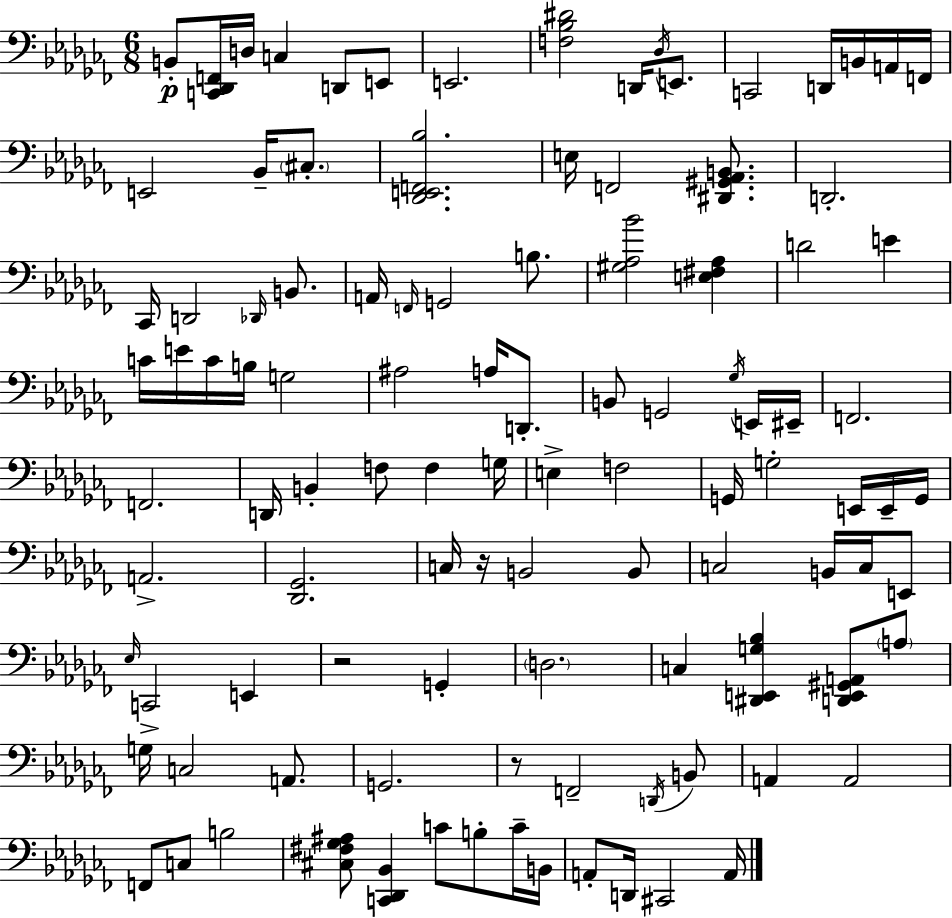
B2/e [C2,Db2,F2]/s D3/s C3/q D2/e E2/e E2/h. [F3,Bb3,D#4]/h D2/s {Db3/s} E2/e. C2/h D2/s B2/s A2/s F2/s E2/h Bb2/s C#3/e. [Db2,E2,F2,Bb3]/h. E3/s F2/h [D#2,G#2,Ab2,B2]/e. D2/h. Cb2/s D2/h {Db2/s} B2/e. A2/s {F2/s} G2/h B3/e. [G#3,Ab3,Bb4]/h [E3,F#3,Ab3]/q D4/h E4/q C4/s E4/s C4/s B3/s G3/h A#3/h A3/s D2/e. B2/e G2/h {Gb3/s} E2/s E#2/s F2/h. F2/h. D2/s B2/q F3/e F3/q G3/s E3/q F3/h G2/s G3/h E2/s E2/s G2/s A2/h. [Db2,Gb2]/h. C3/s R/s B2/h B2/e C3/h B2/s C3/s E2/e {Eb3/s} C2/h E2/q R/h G2/q D3/h. C3/q [D#2,E2,G3,Bb3]/q [D2,E2,G#2,A2]/e A3/e G3/s C3/h A2/e. G2/h. R/e F2/h {D2/s} B2/e A2/q A2/h F2/e C3/e B3/h [C#3,F#3,Gb3,A#3]/e [C2,Db2,Bb2]/q C4/e B3/e C4/s B2/s A2/e D2/s C#2/h A2/s